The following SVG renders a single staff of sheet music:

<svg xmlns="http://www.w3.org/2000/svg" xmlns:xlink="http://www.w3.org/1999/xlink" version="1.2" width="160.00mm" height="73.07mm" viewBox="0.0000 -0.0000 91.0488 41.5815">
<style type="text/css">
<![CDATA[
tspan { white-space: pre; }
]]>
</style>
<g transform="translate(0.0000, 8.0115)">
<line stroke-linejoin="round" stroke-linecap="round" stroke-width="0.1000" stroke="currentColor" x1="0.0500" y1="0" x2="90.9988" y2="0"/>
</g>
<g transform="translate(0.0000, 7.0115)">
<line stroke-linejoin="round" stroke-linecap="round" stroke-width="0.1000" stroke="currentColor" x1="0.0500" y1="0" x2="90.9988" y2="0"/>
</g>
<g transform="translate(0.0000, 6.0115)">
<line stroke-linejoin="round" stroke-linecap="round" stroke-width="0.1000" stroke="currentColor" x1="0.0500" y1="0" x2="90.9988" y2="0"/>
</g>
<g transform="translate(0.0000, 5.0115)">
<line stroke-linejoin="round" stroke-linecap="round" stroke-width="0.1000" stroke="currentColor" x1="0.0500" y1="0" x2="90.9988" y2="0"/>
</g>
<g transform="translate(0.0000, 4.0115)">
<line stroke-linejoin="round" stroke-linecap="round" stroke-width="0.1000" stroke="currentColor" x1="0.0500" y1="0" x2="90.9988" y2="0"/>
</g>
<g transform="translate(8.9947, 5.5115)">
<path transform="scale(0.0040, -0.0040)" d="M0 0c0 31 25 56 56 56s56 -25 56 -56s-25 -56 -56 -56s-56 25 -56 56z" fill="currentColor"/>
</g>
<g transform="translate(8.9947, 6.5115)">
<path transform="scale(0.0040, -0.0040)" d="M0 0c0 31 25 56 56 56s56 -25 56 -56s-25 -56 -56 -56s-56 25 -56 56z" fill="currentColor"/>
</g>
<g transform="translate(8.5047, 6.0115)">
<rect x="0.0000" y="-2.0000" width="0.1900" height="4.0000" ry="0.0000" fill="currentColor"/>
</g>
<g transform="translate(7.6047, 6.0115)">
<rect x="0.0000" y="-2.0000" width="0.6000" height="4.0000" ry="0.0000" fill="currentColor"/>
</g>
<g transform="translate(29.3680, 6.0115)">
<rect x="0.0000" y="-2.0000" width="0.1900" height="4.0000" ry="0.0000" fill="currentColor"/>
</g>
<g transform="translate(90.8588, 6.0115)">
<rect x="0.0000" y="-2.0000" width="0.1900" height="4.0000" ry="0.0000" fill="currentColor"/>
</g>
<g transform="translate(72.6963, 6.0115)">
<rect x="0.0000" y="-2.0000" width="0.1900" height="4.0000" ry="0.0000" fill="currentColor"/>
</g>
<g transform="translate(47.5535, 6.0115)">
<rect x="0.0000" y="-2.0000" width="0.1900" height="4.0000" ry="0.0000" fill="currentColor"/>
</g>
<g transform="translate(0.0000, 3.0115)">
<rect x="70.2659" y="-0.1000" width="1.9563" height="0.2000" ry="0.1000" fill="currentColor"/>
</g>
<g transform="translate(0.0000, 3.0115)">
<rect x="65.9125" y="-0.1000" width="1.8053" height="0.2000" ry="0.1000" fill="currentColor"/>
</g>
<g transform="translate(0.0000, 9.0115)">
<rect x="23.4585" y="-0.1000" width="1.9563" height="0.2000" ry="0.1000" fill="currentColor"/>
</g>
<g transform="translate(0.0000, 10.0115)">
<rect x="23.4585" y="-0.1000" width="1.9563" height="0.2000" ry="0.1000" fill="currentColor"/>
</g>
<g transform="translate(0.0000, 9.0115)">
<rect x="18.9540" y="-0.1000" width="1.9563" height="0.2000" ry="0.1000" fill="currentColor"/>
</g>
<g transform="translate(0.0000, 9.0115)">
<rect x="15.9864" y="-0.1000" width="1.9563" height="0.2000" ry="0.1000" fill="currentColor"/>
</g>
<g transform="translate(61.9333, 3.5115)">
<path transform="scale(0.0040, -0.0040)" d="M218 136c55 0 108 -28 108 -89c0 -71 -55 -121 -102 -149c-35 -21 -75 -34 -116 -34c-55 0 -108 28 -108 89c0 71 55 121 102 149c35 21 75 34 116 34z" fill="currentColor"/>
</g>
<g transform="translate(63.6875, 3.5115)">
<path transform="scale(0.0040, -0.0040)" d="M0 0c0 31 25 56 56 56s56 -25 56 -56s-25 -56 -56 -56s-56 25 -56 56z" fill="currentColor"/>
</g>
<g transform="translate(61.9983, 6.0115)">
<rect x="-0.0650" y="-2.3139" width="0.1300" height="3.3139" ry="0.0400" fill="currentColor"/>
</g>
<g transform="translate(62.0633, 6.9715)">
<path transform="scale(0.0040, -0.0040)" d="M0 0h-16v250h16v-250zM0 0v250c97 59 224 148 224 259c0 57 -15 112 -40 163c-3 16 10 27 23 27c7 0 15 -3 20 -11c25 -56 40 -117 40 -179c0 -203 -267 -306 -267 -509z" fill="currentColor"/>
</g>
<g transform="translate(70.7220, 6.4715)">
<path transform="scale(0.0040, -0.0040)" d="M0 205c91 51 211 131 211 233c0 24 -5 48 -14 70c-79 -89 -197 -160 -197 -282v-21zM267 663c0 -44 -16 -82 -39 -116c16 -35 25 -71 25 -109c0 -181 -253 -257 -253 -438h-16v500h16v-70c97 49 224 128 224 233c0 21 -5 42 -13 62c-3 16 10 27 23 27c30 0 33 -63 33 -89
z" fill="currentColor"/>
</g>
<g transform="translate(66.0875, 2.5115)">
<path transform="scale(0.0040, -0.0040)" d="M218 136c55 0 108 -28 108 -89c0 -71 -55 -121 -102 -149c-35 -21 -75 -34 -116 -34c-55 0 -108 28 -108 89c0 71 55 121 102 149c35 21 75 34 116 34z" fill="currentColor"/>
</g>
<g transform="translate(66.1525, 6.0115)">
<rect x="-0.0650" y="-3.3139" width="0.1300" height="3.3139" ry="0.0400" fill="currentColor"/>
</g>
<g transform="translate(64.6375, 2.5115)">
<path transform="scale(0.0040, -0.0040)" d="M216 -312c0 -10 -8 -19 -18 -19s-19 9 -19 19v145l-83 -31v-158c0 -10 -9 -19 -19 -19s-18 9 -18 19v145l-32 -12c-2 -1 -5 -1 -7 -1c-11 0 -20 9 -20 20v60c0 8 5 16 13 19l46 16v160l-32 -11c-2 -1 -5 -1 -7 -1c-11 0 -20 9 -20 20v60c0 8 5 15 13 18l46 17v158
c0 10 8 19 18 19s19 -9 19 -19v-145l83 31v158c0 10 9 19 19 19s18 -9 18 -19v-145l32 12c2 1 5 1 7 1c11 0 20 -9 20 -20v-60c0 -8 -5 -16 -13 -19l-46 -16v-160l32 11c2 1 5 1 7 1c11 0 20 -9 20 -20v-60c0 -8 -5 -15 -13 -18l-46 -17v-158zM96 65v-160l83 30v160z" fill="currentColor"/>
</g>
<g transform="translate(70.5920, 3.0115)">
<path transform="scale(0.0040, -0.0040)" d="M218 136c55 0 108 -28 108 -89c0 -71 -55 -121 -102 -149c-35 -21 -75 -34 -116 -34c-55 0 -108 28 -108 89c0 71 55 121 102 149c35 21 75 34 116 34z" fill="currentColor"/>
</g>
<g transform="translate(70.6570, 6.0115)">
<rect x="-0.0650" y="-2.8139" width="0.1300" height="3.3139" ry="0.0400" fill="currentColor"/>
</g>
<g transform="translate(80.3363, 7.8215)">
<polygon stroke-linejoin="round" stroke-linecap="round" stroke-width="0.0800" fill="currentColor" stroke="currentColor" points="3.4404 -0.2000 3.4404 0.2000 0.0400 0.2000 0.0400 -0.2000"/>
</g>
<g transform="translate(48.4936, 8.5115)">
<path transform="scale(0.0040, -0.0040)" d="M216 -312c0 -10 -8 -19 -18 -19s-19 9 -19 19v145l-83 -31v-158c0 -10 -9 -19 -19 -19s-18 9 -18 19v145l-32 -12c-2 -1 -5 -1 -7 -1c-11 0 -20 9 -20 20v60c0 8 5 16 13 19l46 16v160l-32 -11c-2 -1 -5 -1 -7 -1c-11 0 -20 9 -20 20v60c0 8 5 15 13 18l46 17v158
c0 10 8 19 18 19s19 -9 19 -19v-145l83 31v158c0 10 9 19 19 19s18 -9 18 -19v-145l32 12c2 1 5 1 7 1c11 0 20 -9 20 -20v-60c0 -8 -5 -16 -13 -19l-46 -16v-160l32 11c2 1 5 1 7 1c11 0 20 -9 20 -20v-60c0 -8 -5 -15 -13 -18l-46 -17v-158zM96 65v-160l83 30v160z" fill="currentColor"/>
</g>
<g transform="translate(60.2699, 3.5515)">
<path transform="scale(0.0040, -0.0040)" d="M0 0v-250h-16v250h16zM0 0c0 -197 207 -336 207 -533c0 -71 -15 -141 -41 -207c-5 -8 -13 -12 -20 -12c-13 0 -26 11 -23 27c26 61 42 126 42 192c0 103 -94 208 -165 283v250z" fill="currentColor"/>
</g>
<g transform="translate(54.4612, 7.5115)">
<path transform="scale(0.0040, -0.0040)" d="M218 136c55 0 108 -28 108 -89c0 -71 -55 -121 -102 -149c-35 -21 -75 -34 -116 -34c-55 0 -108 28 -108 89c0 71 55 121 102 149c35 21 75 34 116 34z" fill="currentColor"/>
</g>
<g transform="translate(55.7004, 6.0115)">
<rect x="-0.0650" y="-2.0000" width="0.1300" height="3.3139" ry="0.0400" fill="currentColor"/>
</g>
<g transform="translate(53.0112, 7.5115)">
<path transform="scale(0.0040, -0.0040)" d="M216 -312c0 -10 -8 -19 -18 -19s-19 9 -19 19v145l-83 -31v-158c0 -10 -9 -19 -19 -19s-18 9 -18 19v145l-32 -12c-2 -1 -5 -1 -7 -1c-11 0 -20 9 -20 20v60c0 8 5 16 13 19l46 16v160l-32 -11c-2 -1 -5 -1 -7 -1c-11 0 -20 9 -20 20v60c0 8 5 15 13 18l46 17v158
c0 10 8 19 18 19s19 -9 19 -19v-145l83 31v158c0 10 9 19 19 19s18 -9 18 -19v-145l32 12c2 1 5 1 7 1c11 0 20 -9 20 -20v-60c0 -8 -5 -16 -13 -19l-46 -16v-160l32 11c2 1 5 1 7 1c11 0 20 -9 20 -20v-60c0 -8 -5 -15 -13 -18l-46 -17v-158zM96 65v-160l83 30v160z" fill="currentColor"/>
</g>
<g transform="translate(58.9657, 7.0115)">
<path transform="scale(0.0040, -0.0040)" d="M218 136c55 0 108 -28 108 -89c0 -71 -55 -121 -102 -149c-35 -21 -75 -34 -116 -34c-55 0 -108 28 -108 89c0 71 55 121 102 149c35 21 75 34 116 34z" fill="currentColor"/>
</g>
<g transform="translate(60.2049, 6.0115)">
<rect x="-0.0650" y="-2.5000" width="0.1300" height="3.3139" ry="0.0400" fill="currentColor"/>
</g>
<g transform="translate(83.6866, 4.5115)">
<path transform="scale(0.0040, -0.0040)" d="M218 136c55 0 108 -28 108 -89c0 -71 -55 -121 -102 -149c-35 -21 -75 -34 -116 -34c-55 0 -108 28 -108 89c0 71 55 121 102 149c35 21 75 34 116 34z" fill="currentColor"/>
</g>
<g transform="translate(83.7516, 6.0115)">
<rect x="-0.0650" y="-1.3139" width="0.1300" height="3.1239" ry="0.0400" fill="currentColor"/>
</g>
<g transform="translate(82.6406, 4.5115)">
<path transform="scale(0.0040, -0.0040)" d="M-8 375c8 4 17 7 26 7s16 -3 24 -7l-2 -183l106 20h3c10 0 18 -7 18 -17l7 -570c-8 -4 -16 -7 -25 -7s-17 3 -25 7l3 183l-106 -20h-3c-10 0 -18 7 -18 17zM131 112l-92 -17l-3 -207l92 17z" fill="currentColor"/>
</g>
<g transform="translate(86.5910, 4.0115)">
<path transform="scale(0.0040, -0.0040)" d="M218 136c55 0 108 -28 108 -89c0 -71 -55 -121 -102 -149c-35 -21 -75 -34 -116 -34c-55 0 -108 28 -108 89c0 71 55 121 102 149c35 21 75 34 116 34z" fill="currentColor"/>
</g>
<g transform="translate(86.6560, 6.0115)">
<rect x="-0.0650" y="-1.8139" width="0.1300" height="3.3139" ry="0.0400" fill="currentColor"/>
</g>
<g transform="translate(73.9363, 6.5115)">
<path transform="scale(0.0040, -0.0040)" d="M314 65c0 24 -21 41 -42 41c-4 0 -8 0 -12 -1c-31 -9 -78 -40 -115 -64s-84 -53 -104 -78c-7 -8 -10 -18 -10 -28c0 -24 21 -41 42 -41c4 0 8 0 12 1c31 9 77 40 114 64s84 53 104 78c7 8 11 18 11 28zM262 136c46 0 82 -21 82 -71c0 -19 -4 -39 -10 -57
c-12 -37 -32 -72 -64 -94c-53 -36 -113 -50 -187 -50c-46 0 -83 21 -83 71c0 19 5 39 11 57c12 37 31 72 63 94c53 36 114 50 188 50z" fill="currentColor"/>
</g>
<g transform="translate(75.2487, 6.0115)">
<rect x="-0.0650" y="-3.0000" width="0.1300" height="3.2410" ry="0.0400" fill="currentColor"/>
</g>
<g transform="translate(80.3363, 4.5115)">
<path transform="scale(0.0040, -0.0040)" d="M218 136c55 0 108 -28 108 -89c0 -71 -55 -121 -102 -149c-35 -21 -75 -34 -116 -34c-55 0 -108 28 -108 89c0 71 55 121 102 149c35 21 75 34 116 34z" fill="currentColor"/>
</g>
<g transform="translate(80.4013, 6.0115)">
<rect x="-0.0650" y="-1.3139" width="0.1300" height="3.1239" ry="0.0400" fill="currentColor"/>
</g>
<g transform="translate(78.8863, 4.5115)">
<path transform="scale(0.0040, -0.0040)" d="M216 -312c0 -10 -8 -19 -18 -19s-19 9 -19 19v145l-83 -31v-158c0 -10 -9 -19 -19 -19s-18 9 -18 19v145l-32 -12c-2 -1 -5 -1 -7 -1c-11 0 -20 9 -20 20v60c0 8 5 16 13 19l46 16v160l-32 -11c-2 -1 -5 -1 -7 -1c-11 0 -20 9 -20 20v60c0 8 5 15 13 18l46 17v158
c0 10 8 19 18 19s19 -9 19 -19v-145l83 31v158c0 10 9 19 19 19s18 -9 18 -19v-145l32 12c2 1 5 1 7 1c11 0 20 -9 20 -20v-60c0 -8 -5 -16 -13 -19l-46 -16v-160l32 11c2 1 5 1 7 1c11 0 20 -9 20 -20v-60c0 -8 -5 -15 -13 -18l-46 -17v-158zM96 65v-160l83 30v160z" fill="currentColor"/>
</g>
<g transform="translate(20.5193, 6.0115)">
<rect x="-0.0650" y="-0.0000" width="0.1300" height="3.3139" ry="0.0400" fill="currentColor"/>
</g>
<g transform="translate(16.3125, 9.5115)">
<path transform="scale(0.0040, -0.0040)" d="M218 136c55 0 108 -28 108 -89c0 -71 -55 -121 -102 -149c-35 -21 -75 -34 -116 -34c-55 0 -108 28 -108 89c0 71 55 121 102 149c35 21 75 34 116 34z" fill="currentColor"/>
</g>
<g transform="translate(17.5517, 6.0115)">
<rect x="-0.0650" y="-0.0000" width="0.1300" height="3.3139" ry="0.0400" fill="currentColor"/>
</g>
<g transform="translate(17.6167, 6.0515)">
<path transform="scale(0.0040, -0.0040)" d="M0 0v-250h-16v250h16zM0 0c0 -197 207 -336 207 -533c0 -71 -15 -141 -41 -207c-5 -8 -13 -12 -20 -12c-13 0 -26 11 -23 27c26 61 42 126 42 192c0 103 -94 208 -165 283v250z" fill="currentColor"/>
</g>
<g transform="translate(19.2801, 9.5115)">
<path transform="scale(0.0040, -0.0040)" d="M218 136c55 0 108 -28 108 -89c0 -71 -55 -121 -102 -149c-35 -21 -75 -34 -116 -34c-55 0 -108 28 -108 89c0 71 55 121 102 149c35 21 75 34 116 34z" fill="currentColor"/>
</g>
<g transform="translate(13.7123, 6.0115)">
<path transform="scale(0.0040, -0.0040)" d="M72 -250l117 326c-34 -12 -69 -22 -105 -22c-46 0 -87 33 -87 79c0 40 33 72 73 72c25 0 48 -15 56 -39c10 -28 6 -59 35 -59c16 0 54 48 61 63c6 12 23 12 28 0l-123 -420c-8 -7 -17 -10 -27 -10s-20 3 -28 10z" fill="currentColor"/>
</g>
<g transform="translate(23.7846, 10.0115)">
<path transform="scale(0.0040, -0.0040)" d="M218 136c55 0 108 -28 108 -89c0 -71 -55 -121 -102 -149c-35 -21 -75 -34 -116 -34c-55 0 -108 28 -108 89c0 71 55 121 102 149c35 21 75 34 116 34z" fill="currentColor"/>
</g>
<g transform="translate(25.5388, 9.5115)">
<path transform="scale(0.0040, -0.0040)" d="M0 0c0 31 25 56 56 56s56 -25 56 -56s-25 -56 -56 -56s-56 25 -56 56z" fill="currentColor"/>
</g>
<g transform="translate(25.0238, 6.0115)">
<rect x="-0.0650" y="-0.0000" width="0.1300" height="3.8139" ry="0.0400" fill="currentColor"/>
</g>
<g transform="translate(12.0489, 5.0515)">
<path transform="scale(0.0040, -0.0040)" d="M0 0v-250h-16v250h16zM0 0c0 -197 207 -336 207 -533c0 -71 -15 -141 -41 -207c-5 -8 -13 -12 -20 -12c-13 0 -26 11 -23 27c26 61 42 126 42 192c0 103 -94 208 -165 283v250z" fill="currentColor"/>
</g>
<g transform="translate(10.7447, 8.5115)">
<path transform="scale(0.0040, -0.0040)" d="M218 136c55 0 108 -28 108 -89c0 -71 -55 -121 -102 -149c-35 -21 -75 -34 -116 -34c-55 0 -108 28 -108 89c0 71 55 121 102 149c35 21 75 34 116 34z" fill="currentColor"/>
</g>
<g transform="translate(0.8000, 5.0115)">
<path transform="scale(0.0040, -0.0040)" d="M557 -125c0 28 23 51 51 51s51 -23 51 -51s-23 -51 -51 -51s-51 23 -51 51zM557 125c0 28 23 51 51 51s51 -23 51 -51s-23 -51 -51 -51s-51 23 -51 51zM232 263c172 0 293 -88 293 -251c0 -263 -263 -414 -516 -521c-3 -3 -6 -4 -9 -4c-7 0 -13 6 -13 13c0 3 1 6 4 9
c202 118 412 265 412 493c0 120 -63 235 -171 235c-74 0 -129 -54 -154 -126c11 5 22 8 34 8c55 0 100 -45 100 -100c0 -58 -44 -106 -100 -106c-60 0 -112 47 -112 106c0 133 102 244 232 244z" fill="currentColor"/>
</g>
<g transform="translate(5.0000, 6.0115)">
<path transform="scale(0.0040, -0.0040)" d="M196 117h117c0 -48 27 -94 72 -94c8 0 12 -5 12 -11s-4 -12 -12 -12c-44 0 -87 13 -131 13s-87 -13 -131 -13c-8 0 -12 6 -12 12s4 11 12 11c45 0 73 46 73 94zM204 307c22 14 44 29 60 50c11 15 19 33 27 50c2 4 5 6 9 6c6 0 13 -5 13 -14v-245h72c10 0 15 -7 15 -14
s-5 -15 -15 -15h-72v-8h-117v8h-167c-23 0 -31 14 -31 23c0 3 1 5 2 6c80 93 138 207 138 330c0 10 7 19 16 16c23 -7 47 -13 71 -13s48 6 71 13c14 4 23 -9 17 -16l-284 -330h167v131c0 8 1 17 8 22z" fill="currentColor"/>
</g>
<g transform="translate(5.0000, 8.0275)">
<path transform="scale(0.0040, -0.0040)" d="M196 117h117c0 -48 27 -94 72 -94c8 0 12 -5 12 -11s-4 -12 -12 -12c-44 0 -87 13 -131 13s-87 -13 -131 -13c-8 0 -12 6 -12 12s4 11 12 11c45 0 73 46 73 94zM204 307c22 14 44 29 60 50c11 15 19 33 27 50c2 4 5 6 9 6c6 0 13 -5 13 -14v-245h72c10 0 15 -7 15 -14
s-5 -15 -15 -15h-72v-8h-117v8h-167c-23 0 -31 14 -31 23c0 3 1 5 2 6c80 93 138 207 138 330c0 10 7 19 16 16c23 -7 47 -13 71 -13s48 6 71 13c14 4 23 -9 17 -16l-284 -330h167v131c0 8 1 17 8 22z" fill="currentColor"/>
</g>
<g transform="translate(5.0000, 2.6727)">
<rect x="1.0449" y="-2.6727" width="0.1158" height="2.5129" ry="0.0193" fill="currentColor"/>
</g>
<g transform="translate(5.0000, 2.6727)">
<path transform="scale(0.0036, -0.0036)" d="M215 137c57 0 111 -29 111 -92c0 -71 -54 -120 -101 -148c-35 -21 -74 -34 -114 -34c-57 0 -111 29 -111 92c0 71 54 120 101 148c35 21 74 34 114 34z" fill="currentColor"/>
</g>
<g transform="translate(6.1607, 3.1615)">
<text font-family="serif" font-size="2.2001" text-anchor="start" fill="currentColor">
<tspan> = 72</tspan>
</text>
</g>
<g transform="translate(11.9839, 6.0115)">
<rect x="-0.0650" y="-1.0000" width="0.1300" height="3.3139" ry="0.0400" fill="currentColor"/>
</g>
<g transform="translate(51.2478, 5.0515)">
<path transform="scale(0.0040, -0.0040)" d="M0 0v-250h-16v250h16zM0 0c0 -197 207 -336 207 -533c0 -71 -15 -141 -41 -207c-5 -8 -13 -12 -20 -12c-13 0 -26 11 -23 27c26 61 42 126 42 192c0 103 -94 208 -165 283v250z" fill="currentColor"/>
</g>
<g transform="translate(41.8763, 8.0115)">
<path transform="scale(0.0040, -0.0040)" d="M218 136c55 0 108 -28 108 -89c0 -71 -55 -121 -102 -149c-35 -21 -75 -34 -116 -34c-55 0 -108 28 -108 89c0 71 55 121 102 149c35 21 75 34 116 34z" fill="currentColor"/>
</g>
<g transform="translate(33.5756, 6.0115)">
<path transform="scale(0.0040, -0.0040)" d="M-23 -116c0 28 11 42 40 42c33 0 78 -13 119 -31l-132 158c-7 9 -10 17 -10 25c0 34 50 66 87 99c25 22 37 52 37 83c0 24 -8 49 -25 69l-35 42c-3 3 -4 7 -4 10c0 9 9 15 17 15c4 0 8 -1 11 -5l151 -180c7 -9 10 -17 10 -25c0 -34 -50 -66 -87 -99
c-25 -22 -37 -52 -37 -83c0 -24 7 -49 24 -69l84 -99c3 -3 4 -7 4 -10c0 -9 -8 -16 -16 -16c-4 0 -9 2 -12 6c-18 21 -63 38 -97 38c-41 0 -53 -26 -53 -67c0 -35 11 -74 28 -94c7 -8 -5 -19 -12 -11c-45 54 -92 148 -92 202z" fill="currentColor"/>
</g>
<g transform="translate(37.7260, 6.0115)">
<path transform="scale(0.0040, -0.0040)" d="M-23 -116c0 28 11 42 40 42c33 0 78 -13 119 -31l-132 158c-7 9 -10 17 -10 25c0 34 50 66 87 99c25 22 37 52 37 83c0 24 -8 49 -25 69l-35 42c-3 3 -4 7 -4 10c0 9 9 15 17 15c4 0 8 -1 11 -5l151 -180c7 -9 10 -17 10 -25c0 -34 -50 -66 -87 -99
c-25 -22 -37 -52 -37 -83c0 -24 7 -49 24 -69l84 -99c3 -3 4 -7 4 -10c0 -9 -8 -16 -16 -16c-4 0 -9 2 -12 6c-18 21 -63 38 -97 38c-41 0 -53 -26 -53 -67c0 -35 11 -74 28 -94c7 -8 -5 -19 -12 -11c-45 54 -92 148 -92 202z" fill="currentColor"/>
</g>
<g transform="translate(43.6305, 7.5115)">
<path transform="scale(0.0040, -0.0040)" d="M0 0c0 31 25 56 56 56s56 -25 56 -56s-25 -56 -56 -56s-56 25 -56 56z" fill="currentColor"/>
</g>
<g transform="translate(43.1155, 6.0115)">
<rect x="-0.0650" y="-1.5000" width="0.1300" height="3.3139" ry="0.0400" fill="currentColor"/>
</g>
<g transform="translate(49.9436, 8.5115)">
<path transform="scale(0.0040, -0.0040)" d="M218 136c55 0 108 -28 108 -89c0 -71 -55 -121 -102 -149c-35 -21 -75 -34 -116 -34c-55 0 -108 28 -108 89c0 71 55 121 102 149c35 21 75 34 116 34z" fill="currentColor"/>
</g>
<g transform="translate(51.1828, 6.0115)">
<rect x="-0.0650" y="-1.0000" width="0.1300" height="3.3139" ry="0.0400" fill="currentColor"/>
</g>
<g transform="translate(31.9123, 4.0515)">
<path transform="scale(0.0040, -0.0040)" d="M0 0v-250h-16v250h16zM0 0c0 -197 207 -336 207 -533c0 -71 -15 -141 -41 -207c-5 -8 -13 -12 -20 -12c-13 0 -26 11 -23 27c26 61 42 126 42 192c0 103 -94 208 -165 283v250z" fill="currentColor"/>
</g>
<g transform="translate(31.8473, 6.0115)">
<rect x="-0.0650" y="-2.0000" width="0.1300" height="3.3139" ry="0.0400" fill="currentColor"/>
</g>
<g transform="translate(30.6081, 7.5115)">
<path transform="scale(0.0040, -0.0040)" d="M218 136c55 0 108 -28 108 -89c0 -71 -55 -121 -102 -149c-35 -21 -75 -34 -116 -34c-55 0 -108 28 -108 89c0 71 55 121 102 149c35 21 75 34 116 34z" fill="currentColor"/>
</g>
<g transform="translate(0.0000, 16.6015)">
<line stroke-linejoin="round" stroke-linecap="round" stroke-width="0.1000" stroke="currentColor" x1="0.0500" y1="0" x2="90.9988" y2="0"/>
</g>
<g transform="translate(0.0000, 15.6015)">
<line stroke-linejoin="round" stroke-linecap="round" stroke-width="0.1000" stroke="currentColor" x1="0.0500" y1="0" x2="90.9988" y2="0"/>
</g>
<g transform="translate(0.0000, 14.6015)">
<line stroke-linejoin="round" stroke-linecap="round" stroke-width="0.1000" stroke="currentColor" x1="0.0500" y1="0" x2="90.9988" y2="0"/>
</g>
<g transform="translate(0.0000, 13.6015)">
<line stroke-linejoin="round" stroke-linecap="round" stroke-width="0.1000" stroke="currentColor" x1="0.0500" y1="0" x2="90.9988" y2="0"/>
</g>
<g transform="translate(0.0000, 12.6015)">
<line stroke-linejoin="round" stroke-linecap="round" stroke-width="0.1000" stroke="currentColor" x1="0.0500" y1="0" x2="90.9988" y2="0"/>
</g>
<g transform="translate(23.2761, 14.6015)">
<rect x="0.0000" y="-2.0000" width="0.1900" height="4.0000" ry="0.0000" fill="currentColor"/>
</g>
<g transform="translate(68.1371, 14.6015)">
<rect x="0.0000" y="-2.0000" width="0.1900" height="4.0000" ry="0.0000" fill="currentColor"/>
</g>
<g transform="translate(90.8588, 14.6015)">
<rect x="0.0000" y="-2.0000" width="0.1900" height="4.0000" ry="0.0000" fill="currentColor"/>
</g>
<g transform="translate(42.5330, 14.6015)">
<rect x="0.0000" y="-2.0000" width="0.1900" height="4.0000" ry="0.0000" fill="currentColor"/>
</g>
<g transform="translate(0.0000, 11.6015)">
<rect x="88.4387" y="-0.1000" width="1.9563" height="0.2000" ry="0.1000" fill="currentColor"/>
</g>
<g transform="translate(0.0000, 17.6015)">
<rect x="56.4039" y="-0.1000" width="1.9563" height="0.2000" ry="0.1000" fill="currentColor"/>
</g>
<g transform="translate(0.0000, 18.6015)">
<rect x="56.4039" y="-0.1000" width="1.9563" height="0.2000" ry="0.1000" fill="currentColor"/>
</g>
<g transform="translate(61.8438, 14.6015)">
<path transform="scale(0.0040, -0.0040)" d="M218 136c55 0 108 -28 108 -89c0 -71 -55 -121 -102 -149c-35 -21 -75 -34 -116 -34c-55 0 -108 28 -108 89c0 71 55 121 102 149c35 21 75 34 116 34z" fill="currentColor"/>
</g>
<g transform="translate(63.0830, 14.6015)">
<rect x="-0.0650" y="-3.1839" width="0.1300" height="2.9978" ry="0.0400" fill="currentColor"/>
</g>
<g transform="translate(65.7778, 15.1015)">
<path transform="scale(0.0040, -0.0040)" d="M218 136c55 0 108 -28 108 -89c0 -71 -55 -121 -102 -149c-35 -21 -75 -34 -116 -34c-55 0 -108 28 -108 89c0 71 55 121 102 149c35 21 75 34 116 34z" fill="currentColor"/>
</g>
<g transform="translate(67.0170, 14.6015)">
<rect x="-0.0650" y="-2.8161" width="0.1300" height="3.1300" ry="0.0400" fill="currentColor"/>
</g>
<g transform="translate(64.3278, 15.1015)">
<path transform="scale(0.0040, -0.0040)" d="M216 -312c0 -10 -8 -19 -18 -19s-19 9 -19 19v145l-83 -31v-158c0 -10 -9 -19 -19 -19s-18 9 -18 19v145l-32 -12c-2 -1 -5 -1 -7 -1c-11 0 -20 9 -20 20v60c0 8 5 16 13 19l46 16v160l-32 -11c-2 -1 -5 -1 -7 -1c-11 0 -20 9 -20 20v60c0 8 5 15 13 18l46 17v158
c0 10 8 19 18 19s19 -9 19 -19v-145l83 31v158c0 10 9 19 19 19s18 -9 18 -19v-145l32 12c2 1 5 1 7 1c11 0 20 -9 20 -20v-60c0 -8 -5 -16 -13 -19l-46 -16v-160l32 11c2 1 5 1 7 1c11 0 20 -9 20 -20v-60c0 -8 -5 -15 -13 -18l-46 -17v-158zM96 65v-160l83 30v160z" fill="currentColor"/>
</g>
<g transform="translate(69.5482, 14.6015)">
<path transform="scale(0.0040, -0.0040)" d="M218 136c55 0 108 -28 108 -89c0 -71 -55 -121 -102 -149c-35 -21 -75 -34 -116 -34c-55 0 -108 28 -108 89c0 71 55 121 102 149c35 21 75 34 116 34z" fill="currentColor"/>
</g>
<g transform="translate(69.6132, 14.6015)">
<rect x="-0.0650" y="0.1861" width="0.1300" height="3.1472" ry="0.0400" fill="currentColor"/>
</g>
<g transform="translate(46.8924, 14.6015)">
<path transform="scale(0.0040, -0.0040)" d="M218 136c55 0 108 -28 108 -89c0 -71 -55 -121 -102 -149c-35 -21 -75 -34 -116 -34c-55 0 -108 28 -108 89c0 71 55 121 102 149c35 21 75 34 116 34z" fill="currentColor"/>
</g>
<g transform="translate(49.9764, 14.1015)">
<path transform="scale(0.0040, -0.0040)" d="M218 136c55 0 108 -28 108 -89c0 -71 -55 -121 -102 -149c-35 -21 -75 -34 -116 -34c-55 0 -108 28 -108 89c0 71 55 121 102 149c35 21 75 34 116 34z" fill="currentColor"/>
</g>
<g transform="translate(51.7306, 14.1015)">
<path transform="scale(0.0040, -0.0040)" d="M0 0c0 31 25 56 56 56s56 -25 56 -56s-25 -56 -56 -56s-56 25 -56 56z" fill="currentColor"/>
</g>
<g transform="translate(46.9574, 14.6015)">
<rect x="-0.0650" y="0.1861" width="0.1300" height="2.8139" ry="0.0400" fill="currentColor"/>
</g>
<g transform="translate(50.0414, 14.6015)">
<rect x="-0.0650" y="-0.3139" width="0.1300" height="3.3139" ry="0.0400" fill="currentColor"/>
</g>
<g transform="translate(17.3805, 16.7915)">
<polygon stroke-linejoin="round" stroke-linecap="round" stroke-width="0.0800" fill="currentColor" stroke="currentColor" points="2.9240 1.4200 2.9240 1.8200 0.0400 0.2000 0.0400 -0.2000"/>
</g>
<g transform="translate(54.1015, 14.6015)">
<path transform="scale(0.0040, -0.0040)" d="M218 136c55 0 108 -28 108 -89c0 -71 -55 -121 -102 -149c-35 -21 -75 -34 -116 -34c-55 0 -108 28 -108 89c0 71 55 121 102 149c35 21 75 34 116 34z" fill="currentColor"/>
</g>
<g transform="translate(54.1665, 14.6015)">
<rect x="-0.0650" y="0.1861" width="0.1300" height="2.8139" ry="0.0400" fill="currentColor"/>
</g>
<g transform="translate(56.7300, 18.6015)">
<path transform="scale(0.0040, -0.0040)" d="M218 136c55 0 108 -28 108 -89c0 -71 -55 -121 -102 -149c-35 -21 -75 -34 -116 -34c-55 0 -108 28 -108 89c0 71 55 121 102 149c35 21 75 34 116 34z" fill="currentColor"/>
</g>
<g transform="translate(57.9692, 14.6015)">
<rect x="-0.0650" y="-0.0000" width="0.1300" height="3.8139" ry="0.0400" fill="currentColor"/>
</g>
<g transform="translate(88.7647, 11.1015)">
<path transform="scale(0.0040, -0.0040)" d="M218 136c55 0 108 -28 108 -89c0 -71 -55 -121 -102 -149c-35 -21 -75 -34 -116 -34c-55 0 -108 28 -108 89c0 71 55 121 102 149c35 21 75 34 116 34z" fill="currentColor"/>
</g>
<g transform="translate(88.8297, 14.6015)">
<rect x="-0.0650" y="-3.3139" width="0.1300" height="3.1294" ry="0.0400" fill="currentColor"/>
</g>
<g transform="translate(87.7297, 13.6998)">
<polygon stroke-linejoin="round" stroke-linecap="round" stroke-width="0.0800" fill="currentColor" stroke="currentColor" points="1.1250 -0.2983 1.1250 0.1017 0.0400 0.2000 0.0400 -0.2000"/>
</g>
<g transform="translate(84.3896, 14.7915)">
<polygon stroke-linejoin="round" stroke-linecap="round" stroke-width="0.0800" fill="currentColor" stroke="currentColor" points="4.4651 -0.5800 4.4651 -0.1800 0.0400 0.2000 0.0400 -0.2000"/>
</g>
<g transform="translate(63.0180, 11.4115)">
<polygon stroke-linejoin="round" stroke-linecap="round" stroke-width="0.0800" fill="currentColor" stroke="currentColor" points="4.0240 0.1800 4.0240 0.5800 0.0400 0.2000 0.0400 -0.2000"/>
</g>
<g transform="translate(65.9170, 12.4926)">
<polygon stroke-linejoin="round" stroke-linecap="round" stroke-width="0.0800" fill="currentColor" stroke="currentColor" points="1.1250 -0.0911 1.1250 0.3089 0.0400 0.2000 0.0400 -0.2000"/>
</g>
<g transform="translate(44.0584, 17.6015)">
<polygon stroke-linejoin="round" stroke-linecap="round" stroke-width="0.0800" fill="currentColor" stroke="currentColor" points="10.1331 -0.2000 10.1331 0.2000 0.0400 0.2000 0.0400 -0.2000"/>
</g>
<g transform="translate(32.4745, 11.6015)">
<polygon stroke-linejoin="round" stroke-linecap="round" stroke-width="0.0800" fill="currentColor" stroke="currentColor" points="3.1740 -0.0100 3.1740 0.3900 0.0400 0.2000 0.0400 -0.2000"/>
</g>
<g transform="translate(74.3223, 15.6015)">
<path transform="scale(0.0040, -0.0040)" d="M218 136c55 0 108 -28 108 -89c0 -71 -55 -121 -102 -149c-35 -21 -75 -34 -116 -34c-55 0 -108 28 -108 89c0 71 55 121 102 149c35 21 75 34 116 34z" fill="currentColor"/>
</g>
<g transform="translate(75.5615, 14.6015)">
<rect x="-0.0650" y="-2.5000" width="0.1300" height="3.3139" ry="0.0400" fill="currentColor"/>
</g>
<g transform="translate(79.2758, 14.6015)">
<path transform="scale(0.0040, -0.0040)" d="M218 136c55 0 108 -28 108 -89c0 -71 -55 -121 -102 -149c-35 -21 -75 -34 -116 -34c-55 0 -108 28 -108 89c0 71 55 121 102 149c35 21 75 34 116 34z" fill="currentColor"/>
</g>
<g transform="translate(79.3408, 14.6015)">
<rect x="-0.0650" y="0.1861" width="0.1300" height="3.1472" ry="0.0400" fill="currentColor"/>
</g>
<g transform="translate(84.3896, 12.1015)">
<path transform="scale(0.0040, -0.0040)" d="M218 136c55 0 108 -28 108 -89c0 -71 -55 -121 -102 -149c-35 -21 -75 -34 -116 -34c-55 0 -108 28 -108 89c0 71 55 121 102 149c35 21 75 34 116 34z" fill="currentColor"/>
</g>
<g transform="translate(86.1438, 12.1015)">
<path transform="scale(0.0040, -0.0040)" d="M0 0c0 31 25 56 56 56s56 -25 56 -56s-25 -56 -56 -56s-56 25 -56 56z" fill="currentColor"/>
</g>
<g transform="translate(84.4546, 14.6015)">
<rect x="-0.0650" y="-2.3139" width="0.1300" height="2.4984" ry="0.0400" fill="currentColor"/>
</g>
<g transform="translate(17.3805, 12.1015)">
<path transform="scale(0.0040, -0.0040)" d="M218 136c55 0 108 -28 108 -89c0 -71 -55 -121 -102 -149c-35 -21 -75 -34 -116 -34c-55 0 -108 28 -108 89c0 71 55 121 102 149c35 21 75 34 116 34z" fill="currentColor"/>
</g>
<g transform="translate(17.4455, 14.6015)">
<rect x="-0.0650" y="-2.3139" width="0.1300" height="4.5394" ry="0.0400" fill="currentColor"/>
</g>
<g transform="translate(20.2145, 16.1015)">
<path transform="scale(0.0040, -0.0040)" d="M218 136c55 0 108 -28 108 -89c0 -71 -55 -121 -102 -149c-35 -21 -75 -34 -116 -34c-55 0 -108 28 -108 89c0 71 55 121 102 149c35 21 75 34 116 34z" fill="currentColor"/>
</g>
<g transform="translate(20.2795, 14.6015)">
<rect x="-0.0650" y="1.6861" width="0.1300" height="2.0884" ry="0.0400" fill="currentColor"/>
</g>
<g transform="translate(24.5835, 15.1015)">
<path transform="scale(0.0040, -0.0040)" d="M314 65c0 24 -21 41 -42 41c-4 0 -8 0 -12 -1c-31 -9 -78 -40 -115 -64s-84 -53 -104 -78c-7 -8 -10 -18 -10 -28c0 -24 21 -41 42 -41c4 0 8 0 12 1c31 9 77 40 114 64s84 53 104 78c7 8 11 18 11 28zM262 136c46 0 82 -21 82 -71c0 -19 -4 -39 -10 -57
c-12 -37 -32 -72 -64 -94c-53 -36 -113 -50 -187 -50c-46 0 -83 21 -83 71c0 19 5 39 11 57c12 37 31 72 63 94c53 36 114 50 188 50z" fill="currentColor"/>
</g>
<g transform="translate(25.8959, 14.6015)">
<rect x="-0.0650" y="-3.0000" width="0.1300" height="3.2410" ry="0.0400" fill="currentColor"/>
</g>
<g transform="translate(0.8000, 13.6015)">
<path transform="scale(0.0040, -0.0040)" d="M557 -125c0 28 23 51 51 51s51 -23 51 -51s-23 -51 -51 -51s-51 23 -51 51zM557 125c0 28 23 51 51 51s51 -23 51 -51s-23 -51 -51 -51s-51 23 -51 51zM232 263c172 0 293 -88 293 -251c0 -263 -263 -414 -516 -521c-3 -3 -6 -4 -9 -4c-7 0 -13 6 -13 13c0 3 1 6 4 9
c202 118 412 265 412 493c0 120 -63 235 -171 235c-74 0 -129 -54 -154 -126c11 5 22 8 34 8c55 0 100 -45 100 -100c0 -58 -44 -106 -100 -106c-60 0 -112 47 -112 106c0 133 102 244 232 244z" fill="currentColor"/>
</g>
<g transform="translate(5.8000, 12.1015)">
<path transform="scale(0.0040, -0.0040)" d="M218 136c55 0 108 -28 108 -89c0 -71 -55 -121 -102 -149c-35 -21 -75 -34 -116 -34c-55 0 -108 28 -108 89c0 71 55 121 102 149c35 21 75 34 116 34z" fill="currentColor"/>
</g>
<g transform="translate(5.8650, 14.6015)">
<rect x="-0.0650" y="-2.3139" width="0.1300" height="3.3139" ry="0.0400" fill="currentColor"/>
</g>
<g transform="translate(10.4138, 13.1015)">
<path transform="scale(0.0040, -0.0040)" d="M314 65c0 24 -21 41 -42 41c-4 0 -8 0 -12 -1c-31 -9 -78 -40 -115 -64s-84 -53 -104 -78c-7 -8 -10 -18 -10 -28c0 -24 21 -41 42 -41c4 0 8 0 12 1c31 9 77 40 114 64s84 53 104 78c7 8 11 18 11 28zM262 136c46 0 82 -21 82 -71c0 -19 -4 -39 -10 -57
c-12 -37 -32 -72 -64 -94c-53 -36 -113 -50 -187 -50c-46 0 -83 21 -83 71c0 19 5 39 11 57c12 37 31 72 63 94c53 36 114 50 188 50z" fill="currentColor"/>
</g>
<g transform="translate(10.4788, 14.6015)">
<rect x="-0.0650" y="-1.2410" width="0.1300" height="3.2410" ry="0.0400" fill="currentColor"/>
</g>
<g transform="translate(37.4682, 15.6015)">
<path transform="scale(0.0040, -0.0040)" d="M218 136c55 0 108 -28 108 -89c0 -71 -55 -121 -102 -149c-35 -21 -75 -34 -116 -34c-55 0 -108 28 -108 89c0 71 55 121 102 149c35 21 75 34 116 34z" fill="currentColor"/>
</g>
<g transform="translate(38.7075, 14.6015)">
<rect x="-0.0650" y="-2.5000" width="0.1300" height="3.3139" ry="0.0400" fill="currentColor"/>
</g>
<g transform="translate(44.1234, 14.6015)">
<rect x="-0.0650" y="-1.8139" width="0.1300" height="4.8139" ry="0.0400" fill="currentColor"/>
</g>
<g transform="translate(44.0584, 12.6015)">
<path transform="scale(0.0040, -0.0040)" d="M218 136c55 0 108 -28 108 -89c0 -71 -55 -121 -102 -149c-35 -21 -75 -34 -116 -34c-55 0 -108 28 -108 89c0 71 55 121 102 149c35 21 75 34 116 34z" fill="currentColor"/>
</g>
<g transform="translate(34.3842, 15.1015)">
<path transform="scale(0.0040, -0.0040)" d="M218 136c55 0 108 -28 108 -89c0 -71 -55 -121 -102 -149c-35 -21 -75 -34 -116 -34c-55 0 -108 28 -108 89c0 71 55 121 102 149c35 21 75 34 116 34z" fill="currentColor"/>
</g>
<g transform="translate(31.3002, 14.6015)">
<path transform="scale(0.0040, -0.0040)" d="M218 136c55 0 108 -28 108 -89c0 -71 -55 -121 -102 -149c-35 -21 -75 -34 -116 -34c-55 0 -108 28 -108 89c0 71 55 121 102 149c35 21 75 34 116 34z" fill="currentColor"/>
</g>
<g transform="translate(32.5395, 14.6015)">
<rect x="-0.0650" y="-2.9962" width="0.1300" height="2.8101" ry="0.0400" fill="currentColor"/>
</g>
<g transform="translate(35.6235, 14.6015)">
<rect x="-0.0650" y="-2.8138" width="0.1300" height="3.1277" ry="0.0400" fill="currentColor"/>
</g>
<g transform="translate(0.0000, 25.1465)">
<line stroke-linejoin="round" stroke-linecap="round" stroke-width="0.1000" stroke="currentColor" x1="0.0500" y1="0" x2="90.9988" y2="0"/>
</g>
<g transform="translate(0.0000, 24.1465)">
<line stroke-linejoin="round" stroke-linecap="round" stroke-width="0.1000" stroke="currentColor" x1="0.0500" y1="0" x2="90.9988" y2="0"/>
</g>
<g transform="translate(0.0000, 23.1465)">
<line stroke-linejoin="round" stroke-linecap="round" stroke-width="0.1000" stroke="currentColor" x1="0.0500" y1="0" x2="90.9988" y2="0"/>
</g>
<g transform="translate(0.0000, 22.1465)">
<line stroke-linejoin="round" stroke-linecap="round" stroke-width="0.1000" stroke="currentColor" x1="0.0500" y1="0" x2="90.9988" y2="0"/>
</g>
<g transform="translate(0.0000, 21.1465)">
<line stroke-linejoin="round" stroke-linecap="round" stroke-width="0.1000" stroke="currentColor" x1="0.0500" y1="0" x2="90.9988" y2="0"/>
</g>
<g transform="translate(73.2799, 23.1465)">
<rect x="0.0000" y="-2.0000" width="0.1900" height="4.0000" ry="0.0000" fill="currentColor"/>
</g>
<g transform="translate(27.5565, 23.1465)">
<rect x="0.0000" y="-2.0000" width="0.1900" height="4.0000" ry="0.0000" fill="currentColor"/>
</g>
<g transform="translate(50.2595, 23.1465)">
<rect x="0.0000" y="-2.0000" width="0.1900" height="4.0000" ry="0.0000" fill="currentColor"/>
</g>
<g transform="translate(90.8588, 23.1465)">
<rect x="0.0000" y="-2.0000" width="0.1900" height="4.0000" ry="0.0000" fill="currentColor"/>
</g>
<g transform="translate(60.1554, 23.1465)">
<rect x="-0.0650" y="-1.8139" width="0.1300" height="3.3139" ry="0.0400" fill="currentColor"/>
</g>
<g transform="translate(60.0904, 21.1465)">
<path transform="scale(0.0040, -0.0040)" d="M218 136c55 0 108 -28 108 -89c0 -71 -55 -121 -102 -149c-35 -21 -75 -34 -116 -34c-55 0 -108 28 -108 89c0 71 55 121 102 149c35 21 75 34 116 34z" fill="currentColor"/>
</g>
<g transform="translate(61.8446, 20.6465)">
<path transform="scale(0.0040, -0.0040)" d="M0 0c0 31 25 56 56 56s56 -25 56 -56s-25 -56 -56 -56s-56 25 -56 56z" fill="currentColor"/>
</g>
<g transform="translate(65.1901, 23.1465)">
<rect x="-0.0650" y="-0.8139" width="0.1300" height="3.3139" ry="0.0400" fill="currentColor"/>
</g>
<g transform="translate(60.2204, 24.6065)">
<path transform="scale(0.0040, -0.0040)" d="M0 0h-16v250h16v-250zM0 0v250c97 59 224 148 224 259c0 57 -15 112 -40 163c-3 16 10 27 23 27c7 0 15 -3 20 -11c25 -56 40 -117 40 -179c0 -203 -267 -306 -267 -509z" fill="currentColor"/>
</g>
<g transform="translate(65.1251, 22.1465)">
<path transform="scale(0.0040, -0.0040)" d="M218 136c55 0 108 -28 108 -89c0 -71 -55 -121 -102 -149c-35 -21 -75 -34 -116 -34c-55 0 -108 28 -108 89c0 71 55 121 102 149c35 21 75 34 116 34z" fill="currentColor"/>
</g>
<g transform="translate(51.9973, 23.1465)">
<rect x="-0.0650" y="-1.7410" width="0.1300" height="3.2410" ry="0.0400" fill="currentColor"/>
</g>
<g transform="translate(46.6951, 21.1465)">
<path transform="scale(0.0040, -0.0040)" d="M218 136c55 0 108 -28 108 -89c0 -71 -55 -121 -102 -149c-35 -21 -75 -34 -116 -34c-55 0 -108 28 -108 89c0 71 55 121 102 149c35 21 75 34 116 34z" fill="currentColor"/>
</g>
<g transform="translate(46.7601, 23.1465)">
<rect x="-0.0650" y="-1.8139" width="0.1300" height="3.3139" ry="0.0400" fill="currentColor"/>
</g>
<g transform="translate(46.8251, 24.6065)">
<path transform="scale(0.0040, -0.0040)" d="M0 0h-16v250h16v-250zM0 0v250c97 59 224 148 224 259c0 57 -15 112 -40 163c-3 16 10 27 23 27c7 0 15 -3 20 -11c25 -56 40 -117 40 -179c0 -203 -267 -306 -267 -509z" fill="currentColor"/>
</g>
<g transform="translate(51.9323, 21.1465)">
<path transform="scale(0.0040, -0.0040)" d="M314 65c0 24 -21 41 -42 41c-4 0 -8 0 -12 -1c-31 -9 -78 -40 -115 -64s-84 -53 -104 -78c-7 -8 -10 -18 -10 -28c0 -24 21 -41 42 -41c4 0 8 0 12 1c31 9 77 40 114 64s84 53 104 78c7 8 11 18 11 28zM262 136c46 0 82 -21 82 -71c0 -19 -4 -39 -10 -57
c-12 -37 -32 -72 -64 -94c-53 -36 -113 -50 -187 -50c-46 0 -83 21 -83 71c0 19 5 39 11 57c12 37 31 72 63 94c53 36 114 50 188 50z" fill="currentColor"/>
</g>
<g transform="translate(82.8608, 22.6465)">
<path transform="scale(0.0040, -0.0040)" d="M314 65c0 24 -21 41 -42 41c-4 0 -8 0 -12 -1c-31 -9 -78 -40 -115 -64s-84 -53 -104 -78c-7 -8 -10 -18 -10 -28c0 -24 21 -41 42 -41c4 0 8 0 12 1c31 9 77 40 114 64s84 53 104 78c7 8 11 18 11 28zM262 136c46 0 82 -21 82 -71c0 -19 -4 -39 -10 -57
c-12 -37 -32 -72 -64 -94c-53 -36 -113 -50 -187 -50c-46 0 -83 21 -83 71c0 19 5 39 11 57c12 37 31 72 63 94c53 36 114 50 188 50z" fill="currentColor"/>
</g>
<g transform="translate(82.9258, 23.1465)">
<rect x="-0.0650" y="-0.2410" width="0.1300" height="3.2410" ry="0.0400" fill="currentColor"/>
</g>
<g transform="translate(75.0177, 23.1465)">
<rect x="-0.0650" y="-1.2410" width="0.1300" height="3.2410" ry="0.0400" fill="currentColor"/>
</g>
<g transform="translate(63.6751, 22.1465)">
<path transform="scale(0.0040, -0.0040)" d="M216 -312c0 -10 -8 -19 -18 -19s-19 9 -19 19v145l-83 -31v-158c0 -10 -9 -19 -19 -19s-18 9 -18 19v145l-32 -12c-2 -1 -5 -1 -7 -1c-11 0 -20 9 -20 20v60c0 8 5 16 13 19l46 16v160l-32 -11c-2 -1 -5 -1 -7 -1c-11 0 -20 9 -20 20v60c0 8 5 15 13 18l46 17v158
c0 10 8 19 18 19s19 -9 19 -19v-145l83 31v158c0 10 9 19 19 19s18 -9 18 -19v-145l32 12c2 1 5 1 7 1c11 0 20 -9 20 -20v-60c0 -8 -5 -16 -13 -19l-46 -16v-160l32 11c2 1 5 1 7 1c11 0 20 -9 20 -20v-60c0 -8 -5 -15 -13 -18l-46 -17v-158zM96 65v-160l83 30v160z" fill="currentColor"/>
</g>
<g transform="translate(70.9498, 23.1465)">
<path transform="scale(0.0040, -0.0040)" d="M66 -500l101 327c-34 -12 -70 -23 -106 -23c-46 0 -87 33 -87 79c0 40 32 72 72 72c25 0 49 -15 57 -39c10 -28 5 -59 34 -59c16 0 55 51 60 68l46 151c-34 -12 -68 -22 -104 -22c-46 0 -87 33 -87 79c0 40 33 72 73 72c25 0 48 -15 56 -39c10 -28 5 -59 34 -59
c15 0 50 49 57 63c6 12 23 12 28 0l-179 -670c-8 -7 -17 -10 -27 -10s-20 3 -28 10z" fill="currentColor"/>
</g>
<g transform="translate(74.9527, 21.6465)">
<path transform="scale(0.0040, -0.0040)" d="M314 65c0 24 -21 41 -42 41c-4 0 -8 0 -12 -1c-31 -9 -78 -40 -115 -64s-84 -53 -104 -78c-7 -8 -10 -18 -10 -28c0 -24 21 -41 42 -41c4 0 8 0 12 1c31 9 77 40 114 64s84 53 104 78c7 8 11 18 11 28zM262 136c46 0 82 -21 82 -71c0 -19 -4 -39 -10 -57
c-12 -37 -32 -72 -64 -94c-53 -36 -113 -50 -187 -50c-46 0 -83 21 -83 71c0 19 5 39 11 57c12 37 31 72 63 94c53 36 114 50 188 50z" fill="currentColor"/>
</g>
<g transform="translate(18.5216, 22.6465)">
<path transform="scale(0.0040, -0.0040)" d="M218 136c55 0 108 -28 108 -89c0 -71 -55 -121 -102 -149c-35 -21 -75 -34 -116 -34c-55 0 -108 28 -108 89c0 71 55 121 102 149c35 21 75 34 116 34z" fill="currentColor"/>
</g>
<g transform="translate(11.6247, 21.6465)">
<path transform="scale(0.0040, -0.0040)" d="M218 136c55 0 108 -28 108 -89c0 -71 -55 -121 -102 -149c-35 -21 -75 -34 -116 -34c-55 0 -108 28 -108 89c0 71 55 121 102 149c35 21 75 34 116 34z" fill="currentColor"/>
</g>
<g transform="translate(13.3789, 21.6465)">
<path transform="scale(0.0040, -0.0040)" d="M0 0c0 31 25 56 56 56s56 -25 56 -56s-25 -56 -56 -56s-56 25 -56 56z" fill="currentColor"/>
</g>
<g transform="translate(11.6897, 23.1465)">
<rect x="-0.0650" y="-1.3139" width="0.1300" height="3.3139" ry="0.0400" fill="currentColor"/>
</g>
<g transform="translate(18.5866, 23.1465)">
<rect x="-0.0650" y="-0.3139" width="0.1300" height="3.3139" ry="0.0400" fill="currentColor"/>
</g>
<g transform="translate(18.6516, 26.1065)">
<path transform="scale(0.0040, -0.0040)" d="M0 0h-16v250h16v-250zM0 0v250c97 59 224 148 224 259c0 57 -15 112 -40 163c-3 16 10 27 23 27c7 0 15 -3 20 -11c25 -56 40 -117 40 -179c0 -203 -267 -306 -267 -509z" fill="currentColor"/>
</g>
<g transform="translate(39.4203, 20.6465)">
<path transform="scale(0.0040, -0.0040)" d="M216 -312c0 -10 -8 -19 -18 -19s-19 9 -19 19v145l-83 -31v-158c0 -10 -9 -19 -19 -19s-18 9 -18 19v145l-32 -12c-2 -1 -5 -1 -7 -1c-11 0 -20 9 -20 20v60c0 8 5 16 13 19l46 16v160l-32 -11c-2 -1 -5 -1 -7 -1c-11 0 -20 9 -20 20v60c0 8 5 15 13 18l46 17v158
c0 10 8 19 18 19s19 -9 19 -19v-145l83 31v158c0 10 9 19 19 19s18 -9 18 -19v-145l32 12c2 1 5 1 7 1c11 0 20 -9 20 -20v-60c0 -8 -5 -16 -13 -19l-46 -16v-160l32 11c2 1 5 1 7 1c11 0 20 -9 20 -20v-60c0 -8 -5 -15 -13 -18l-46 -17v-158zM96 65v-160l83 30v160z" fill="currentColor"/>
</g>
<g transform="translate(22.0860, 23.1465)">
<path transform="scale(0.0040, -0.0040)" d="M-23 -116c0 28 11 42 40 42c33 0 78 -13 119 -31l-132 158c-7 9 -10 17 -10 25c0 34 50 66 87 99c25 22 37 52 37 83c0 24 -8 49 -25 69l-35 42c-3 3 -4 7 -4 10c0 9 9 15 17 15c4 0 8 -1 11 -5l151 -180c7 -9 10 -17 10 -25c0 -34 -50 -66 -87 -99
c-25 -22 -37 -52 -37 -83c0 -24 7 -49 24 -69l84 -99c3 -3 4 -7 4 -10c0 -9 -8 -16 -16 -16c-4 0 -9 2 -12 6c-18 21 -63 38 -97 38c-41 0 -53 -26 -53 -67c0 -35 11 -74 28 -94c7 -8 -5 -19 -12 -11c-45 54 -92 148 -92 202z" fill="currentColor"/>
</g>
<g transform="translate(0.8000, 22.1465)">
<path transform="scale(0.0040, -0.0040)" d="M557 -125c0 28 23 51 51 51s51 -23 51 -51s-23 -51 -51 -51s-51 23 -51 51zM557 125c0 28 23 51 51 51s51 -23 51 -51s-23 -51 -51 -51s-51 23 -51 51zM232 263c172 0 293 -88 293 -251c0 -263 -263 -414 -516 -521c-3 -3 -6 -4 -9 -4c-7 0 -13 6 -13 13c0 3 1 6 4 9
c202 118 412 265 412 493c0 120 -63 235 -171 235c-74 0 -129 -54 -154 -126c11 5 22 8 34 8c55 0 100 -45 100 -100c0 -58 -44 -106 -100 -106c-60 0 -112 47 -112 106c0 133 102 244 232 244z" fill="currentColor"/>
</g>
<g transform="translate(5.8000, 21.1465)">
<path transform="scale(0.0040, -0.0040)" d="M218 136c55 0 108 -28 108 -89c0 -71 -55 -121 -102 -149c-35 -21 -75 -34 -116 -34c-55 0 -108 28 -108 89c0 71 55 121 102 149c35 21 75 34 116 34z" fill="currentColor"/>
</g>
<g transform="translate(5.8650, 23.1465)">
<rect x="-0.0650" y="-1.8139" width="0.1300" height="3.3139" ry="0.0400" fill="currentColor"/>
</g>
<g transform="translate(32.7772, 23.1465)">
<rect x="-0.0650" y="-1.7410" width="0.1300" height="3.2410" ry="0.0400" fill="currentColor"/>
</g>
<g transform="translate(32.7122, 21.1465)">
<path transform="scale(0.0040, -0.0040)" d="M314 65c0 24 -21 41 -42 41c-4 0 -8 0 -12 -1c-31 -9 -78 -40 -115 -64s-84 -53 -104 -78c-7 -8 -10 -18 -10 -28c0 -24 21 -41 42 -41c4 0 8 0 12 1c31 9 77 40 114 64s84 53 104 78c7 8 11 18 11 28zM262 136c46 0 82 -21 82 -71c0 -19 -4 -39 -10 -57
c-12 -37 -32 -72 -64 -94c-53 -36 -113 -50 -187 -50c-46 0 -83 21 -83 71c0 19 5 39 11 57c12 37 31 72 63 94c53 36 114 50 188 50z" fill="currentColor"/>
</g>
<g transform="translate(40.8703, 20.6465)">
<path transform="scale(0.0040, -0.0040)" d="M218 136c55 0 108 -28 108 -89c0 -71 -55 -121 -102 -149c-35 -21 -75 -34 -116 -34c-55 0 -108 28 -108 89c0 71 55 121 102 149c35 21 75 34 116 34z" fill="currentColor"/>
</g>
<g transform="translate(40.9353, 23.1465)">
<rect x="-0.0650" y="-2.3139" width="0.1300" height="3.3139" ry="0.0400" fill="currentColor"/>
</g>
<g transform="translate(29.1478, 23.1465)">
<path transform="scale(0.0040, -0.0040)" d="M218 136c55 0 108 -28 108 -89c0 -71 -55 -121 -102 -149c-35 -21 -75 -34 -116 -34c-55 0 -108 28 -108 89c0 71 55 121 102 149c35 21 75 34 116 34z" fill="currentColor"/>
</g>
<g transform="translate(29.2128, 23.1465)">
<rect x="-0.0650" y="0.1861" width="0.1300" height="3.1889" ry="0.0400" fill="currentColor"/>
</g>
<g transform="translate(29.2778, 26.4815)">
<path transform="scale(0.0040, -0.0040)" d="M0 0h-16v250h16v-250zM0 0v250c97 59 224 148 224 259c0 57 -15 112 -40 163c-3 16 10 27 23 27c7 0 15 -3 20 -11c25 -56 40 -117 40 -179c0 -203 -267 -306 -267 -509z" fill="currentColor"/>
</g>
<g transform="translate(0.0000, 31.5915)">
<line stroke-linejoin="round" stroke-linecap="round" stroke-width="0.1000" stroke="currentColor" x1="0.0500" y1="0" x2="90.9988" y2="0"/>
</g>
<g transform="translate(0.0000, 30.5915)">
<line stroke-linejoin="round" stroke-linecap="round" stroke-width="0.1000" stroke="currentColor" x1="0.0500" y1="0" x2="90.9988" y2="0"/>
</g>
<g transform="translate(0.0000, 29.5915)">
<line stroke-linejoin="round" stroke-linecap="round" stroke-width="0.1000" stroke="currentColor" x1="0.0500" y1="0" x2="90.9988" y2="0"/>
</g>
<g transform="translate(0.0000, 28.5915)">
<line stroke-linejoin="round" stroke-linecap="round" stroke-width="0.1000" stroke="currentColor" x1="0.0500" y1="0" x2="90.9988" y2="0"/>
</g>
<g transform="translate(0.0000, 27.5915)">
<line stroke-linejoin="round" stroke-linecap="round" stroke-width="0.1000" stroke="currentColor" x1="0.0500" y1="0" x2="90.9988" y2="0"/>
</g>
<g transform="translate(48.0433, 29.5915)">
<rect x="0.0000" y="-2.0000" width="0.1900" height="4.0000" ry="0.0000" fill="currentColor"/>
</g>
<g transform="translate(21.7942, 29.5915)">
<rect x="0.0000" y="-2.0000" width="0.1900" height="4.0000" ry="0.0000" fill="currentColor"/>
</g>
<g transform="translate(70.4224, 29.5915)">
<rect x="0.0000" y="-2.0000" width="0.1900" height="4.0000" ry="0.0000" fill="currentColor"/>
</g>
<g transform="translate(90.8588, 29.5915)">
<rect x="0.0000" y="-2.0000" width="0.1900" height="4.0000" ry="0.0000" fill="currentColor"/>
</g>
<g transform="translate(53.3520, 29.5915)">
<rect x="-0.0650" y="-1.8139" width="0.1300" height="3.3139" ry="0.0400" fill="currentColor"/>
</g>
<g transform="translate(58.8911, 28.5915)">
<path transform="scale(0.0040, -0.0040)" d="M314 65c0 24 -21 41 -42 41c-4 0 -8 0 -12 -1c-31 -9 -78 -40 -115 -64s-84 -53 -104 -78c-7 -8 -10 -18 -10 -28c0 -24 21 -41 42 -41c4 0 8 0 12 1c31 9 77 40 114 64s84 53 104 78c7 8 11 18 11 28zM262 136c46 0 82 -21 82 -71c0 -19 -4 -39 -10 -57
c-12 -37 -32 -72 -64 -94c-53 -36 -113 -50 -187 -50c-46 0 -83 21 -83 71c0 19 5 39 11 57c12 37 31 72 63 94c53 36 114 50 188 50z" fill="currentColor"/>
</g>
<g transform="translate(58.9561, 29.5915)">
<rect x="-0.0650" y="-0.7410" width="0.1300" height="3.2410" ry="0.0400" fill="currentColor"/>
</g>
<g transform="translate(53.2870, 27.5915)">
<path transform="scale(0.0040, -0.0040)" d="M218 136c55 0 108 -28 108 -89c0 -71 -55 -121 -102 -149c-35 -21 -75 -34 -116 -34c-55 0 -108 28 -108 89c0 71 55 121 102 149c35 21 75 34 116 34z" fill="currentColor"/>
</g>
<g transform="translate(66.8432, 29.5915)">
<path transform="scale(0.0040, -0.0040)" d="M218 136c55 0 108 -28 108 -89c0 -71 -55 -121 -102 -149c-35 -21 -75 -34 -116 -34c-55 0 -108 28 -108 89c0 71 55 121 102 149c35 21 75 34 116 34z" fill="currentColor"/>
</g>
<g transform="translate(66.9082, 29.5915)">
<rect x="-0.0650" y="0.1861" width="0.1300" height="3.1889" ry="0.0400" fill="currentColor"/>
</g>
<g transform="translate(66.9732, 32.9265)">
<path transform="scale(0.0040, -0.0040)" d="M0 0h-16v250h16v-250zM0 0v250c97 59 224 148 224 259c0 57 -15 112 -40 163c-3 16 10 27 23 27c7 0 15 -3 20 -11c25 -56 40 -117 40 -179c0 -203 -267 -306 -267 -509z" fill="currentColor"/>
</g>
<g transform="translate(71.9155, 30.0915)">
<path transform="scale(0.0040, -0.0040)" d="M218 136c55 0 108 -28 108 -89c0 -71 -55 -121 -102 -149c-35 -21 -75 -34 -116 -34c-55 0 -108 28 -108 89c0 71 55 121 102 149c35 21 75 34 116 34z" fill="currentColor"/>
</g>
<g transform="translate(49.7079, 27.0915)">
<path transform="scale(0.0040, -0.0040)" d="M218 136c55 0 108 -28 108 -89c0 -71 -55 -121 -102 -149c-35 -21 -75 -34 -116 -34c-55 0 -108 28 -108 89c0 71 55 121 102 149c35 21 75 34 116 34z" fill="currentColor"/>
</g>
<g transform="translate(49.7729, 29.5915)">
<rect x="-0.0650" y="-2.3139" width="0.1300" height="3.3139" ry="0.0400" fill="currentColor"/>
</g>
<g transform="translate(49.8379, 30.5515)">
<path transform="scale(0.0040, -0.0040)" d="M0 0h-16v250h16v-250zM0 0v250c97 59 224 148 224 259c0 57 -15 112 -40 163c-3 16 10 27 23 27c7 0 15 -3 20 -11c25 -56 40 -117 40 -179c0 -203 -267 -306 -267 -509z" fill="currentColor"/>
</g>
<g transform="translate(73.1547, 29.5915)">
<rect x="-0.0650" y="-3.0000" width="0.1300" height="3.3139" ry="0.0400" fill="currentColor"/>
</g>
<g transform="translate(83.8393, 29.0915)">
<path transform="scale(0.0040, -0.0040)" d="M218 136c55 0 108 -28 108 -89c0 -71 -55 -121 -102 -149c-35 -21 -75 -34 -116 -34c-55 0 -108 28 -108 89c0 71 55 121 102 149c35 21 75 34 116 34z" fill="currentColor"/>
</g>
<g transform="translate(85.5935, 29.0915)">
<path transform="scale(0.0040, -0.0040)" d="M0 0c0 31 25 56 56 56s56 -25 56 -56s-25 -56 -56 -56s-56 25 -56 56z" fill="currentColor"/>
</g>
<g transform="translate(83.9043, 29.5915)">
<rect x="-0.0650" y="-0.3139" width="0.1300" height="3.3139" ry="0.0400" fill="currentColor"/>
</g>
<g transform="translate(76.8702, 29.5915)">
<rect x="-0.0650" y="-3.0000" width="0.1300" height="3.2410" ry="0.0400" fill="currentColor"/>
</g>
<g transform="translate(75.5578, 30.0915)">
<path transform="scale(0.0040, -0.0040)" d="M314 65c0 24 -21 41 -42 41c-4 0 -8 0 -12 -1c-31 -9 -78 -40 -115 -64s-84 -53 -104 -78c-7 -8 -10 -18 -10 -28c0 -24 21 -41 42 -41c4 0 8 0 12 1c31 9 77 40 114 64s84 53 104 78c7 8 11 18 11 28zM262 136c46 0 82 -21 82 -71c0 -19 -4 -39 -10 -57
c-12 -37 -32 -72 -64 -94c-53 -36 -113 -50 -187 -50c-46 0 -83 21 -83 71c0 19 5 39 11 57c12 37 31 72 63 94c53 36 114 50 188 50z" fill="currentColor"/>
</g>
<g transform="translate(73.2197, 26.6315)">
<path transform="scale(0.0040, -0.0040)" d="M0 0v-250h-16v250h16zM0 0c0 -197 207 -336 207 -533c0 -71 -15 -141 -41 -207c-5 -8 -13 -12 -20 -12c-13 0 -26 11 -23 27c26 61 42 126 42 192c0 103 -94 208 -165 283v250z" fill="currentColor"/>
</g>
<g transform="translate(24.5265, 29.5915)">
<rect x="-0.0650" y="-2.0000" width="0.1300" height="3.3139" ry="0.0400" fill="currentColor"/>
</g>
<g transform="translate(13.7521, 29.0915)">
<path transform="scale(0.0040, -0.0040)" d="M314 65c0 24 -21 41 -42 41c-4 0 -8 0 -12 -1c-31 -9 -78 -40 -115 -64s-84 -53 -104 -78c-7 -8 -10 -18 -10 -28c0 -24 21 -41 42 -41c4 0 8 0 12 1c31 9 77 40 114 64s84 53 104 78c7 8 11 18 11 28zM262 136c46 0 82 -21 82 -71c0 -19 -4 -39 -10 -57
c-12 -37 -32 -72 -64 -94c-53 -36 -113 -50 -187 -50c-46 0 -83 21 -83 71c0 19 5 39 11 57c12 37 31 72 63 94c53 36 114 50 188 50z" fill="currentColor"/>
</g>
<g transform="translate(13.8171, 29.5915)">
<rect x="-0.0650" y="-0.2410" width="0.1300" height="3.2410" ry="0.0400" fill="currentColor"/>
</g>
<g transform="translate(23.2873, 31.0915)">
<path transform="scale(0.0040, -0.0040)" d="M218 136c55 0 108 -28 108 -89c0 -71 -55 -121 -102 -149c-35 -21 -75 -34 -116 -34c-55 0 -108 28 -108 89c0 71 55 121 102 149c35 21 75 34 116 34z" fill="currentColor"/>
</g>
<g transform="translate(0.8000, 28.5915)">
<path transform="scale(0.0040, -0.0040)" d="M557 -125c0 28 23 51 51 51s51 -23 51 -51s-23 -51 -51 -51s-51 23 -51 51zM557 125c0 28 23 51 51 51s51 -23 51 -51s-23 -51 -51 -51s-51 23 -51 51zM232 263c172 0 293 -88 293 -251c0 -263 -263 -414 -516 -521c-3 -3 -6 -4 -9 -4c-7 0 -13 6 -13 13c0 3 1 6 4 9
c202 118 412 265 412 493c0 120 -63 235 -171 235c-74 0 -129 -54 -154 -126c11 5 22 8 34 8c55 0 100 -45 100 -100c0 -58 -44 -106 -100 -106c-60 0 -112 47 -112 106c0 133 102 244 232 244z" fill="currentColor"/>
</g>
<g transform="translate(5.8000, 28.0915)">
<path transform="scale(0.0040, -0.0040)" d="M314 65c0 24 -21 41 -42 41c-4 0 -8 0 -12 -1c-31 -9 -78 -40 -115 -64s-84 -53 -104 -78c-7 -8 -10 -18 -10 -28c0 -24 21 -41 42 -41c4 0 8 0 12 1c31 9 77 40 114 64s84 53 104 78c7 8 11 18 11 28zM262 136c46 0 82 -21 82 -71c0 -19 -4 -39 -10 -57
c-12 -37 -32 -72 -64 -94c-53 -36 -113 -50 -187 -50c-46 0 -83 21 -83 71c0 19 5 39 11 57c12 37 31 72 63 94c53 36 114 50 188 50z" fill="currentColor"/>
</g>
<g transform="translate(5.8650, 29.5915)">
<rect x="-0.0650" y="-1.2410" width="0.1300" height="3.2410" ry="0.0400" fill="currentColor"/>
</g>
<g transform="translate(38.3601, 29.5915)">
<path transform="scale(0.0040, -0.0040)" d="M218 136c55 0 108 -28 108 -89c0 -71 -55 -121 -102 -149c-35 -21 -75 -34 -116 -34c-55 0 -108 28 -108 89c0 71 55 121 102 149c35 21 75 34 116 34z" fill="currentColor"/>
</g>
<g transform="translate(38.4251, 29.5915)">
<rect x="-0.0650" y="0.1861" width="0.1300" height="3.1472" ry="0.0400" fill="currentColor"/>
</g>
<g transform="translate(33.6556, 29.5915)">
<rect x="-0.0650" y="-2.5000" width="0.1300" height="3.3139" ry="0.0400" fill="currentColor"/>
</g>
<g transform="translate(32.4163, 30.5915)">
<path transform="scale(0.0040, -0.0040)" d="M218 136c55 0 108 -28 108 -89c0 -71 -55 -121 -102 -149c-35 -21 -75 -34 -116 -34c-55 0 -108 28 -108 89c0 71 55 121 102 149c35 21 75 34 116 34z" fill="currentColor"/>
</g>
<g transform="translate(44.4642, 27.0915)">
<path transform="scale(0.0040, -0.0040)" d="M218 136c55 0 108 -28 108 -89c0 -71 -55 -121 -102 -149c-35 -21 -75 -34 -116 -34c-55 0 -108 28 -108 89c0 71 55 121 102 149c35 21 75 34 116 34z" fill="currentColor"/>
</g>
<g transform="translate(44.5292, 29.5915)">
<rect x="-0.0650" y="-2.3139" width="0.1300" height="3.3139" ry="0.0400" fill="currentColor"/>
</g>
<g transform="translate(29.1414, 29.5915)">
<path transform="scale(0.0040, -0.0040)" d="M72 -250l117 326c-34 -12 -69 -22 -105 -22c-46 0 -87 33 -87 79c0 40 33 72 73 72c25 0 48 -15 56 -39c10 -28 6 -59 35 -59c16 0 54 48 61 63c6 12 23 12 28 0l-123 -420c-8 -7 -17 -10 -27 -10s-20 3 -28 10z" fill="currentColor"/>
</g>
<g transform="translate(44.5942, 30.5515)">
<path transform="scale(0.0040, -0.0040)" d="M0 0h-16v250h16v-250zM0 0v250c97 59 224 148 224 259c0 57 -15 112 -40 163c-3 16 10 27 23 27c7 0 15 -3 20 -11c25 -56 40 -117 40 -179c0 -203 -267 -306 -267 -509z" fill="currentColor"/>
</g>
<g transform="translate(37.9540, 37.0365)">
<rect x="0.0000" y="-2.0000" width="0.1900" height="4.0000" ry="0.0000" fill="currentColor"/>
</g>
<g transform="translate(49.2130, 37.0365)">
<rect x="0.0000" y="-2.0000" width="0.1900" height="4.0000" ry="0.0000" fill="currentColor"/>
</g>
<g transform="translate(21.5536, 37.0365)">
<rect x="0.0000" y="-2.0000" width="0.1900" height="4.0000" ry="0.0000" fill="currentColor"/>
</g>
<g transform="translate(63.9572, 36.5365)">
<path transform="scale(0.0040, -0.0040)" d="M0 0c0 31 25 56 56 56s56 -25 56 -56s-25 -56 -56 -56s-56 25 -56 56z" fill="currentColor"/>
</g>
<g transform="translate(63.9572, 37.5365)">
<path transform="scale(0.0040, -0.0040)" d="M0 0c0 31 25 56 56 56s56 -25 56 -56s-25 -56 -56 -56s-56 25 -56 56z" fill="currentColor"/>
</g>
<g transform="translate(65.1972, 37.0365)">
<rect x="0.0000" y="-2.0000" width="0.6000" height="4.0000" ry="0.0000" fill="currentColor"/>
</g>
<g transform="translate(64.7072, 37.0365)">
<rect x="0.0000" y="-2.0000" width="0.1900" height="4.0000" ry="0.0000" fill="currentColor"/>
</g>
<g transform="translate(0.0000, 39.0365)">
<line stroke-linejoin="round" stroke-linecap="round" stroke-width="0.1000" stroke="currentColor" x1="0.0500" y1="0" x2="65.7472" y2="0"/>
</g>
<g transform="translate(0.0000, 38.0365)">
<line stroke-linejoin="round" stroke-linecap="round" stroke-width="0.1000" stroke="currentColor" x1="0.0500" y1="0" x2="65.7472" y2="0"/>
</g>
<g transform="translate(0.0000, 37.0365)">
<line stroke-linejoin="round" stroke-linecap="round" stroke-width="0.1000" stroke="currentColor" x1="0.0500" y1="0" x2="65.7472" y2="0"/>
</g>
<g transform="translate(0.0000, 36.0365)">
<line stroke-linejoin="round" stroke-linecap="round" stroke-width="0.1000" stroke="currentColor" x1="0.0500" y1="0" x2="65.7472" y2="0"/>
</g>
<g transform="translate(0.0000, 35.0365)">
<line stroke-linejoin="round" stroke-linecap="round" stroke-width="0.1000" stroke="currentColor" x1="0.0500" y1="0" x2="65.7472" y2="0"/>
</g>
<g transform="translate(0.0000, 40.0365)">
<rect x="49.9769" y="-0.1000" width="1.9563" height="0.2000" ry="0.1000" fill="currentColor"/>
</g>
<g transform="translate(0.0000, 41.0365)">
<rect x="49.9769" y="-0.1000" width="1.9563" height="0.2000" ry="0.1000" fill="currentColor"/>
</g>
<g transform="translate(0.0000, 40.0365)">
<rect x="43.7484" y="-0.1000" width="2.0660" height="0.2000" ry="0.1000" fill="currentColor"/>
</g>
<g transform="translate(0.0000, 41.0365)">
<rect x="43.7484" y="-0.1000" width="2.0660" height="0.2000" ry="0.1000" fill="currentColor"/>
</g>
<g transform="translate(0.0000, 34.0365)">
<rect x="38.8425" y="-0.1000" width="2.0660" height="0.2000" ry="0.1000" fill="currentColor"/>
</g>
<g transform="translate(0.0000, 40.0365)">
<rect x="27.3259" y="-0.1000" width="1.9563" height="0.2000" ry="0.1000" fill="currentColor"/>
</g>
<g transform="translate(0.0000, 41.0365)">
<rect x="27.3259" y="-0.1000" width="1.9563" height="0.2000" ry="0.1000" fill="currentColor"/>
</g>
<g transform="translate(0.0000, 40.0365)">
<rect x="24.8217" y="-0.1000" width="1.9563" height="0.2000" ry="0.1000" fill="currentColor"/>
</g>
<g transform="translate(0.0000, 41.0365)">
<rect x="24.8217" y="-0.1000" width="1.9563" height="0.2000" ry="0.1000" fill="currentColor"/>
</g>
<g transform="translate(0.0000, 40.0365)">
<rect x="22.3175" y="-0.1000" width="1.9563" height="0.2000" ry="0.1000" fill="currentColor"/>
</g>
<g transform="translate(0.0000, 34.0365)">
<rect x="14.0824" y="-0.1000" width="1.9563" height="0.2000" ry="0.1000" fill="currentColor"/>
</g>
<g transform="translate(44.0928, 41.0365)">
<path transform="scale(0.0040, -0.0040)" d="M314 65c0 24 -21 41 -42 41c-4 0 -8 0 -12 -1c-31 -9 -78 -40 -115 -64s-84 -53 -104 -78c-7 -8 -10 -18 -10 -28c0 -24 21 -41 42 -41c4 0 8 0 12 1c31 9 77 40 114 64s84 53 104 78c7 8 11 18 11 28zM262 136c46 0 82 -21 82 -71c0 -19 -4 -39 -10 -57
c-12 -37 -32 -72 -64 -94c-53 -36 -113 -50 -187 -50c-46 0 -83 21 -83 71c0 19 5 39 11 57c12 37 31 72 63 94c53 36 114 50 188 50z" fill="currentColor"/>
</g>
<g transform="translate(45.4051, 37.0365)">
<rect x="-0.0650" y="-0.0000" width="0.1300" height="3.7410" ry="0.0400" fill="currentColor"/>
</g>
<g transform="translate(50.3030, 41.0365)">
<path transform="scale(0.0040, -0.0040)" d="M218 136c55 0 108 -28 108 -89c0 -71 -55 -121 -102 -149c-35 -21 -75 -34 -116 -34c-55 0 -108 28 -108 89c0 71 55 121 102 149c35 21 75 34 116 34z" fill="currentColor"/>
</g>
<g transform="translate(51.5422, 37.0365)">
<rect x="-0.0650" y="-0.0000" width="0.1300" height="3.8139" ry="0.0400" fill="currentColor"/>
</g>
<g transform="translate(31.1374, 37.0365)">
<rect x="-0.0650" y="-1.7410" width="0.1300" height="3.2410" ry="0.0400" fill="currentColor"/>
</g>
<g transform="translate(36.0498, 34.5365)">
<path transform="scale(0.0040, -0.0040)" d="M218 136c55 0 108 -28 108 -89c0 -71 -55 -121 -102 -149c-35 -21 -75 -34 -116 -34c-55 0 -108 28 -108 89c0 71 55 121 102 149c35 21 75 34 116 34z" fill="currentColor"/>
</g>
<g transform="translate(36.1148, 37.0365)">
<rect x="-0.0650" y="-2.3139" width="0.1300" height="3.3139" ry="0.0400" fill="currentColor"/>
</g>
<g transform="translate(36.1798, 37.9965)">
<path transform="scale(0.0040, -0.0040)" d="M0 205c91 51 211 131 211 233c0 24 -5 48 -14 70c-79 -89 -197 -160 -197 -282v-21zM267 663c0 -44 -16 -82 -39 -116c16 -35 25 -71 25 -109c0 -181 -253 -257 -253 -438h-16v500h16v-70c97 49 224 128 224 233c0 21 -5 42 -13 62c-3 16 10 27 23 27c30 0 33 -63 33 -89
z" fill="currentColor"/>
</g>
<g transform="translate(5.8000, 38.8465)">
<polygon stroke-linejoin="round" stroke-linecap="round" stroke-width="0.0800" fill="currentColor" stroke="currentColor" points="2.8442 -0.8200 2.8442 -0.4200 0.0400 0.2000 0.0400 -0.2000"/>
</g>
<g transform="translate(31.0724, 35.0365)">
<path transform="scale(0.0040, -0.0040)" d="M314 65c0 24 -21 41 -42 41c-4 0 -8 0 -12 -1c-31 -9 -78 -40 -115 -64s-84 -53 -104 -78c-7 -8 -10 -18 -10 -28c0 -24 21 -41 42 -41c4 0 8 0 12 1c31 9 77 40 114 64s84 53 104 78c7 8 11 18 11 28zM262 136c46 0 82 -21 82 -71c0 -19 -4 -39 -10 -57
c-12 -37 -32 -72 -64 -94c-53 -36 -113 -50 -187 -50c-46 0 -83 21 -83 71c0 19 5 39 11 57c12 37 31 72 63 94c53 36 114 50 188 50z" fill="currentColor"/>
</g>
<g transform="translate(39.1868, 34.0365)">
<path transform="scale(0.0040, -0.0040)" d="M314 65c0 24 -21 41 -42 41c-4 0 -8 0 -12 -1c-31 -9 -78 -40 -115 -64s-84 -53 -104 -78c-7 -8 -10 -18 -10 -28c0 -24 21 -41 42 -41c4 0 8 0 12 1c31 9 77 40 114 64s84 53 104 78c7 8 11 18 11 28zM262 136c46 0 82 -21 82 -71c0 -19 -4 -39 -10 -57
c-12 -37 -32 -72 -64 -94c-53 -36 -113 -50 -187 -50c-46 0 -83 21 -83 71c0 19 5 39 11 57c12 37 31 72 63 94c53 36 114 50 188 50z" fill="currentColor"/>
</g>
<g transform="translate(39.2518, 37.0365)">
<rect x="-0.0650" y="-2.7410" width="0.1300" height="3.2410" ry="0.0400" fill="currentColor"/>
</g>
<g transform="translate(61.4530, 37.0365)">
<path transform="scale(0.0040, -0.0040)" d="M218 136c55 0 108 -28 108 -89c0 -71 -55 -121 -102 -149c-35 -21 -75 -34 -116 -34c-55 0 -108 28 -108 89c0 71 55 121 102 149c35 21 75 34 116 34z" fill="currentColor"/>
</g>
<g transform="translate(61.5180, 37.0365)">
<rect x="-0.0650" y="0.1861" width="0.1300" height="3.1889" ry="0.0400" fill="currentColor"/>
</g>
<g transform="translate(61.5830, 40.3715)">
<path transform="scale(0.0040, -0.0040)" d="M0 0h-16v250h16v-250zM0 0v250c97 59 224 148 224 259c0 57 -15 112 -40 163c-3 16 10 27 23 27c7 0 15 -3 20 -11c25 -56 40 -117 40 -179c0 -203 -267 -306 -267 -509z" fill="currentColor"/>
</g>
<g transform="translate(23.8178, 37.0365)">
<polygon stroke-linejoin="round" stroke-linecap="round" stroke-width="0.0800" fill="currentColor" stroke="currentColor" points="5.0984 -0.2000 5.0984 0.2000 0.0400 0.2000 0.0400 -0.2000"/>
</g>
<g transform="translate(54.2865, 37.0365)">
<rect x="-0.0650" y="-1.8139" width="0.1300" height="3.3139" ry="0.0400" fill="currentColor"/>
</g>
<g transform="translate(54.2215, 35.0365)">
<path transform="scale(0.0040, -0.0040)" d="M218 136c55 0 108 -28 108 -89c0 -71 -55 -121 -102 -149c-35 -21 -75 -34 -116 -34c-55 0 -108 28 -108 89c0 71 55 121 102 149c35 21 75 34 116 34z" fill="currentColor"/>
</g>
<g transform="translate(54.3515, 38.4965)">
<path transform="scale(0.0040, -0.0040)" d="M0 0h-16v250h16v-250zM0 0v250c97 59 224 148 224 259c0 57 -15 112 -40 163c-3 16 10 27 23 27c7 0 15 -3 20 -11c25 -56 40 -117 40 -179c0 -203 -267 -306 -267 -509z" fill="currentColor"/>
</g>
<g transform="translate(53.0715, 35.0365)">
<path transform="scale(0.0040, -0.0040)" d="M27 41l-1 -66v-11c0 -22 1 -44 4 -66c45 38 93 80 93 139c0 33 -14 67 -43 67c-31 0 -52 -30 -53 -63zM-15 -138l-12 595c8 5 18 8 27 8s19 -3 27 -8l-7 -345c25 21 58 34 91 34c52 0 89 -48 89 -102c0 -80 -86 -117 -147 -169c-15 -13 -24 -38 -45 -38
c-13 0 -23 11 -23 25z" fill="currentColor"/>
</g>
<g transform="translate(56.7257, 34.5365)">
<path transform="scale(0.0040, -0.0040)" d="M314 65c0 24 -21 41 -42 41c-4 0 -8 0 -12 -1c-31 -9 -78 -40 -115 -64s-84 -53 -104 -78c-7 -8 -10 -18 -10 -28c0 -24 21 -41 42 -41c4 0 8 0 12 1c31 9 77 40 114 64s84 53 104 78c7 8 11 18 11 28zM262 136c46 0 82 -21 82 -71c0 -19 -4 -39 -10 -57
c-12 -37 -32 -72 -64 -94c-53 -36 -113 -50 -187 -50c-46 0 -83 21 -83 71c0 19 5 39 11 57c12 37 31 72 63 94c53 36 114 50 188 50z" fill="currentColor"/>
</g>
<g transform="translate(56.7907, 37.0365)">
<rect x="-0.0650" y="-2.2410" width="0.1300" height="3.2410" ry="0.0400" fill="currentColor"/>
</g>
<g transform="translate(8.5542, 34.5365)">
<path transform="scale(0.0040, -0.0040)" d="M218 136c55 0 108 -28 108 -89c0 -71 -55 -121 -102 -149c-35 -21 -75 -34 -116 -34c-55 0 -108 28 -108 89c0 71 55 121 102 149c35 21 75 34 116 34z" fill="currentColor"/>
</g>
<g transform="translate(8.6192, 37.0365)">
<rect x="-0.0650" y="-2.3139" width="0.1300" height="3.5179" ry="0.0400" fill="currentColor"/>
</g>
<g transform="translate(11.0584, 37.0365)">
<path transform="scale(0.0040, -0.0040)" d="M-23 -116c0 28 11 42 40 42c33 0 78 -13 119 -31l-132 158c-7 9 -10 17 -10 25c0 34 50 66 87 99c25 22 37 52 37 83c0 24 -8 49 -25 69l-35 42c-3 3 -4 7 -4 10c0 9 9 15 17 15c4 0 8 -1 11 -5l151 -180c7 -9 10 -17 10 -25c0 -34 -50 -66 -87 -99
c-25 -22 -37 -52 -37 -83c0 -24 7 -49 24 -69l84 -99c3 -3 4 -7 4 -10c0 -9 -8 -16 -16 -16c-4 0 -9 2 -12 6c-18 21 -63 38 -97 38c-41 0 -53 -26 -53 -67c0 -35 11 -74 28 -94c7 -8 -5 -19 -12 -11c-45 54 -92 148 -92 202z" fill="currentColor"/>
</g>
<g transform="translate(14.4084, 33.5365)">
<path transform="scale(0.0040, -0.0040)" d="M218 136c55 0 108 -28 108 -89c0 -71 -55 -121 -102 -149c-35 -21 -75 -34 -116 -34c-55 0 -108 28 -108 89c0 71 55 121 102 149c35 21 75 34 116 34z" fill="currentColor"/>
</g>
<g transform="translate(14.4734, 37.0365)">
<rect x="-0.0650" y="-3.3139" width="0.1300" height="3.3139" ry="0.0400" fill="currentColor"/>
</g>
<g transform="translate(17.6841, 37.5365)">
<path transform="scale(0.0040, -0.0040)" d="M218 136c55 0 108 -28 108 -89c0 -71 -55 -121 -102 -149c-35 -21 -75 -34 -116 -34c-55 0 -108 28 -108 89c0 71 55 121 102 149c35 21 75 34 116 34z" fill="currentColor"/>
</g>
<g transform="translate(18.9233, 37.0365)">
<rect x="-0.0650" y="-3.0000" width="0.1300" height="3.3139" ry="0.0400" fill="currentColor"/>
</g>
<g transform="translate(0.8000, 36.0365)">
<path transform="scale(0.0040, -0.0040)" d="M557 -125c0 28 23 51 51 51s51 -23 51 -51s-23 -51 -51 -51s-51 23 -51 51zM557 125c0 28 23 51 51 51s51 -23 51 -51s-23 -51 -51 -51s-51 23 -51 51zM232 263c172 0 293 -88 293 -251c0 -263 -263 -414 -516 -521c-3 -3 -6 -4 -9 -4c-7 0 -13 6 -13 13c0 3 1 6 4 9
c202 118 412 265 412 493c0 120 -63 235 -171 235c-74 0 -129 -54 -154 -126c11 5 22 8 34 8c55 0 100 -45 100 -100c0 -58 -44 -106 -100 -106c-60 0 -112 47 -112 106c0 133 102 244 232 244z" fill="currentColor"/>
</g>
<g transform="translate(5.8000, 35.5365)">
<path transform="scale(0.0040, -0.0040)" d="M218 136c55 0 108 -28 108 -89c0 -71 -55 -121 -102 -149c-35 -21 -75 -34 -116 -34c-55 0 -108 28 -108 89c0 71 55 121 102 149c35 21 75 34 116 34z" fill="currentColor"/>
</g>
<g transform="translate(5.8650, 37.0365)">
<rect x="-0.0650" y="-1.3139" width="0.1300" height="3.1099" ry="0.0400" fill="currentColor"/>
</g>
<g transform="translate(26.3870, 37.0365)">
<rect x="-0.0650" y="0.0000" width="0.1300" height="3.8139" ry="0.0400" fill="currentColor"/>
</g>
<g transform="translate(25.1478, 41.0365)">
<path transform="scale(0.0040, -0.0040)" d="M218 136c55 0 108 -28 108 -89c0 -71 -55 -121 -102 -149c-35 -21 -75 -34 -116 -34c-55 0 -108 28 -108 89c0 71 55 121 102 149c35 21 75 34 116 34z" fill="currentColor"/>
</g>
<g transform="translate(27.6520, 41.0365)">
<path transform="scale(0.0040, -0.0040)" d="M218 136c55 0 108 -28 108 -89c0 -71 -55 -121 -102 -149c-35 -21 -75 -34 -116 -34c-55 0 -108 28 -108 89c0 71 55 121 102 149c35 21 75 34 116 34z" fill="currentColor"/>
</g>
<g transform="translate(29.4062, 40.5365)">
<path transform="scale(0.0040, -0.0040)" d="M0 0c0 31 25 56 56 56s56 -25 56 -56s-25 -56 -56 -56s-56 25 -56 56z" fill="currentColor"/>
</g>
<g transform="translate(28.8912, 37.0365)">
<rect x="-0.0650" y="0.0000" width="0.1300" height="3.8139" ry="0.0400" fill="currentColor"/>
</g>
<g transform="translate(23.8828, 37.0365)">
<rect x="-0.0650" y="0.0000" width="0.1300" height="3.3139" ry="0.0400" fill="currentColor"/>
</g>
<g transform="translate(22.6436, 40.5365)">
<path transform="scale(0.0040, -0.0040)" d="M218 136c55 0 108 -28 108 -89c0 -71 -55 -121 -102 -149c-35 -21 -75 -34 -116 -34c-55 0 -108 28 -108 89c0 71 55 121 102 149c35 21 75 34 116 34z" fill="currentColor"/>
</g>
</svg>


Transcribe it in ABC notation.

X:1
T:
M:4/4
L:1/8
Q:1/4=72
K:C clef=bass
|: F,, z D,, D,,2 C,,3 | A,, z2 z2 G,,3 | ^F,, ^A,,2 B,, B,3/2 ^D2 C/2 | C,4 ^G, =G, A,2 |
B,2 G,4 B, A,, | C,4 D, C, B,,2 | A, D, E,3/2 D, C,,2 D, ^C,/2 | D,2 B,,2 D,2 B,3/2 D/2 |
A,2 G,3 E, z2 | D, A,4 ^B,2 A, | A,4 A,3/2 ^F,2 z/2 | G,4 E,4 |
G,4 E,4 | A,,2 z B,,2 D,2 B, | B, A,2 F,4 D, | C, C,4 E,3 |
G, B, z2 D2 C,2 | D,, C,, C,,3/2 A,4 B,/2 | C4 C,,4 | C,,2 _A, B,4 D, :|